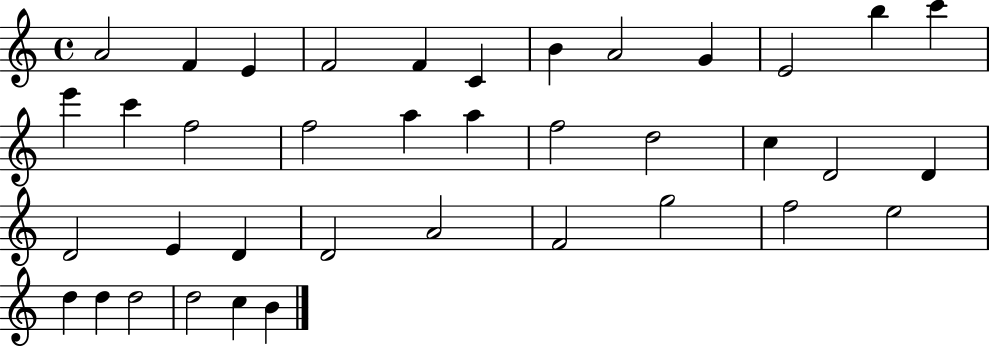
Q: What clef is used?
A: treble